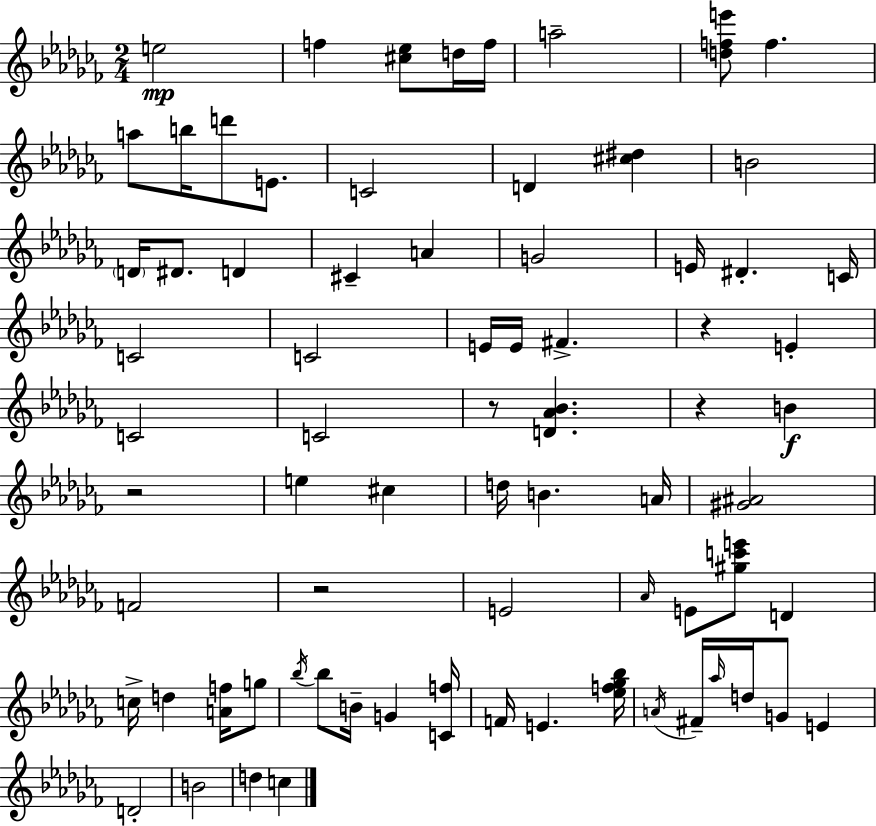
E5/h F5/q [C#5,Eb5]/e D5/s F5/s A5/h [D5,F5,E6]/e F5/q. A5/e B5/s D6/e E4/e. C4/h D4/q [C#5,D#5]/q B4/h D4/s D#4/e. D4/q C#4/q A4/q G4/h E4/s D#4/q. C4/s C4/h C4/h E4/s E4/s F#4/q. R/q E4/q C4/h C4/h R/e [D4,Ab4,Bb4]/q. R/q B4/q R/h E5/q C#5/q D5/s B4/q. A4/s [G#4,A#4]/h F4/h R/h E4/h {Ab4/s} E4/e [G#5,C6,E6]/e D4/q C5/s D5/q [A4,F5]/s G5/e {Bb5/s} Bb5/e B4/s G4/q [C4,F5]/s F4/s E4/q. [Eb5,F5,Gb5,Bb5]/s {A4/s} F#4/s {Ab5/s} D5/s G4/e E4/q D4/h B4/h D5/q C5/q